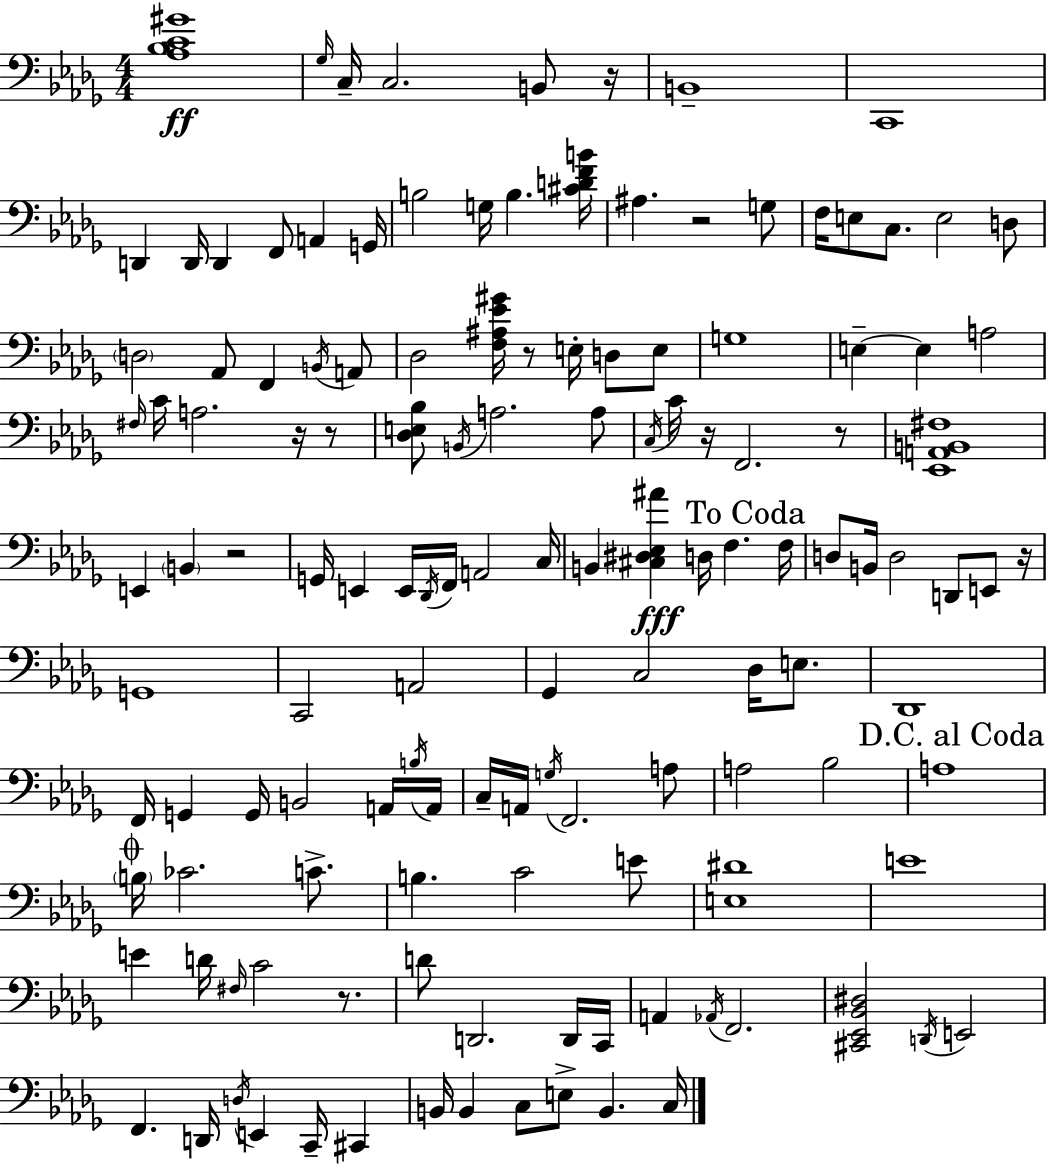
[Ab3,Bb3,C4,G#4]/w {Gb3/s} C3/s C3/h. B2/e R/s B2/w C2/w D2/q D2/s D2/q F2/e A2/q G2/s B3/h G3/s B3/q. [C#4,D4,F4,B4]/s A#3/q. R/h G3/e F3/s E3/e C3/e. E3/h D3/e D3/h Ab2/e F2/q {B2/s} A2/e Db3/h [F3,A#3,Eb4,G#4]/s R/e E3/s D3/e E3/e G3/w E3/q E3/q A3/h {F#3/s} C4/s A3/h. R/s R/e [Db3,E3,Bb3]/e {B2/s} A3/h. A3/e {C3/s} C4/s R/s F2/h. R/e [Eb2,A2,B2,F#3]/w E2/q B2/q R/h G2/s E2/q E2/s {Db2/s} F2/s A2/h C3/s B2/q [C#3,D#3,Eb3,A#4]/q D3/s F3/q. F3/s D3/e B2/s D3/h D2/e E2/e R/s G2/w C2/h A2/h Gb2/q C3/h Db3/s E3/e. Db2/w F2/s G2/q G2/s B2/h A2/s {B3/s} A2/s C3/s A2/s {G3/s} F2/h. A3/e A3/h Bb3/h A3/w B3/s Cb4/h. C4/e. B3/q. C4/h E4/e [E3,D#4]/w E4/w E4/q D4/s {F#3/s} C4/h R/e. D4/e D2/h. D2/s C2/s A2/q {Ab2/s} F2/h. [C#2,Eb2,Bb2,D#3]/h {D2/s} E2/h F2/q. D2/s {D3/s} E2/q C2/s C#2/q B2/s B2/q C3/e E3/e B2/q. C3/s